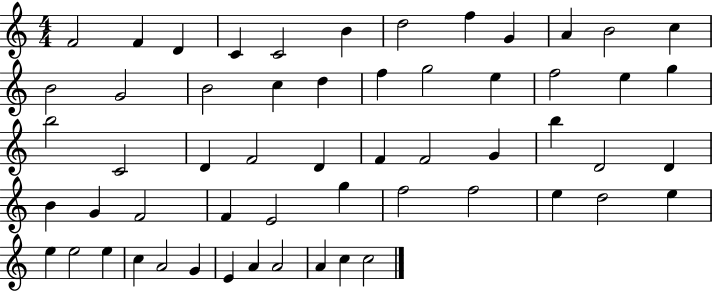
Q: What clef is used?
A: treble